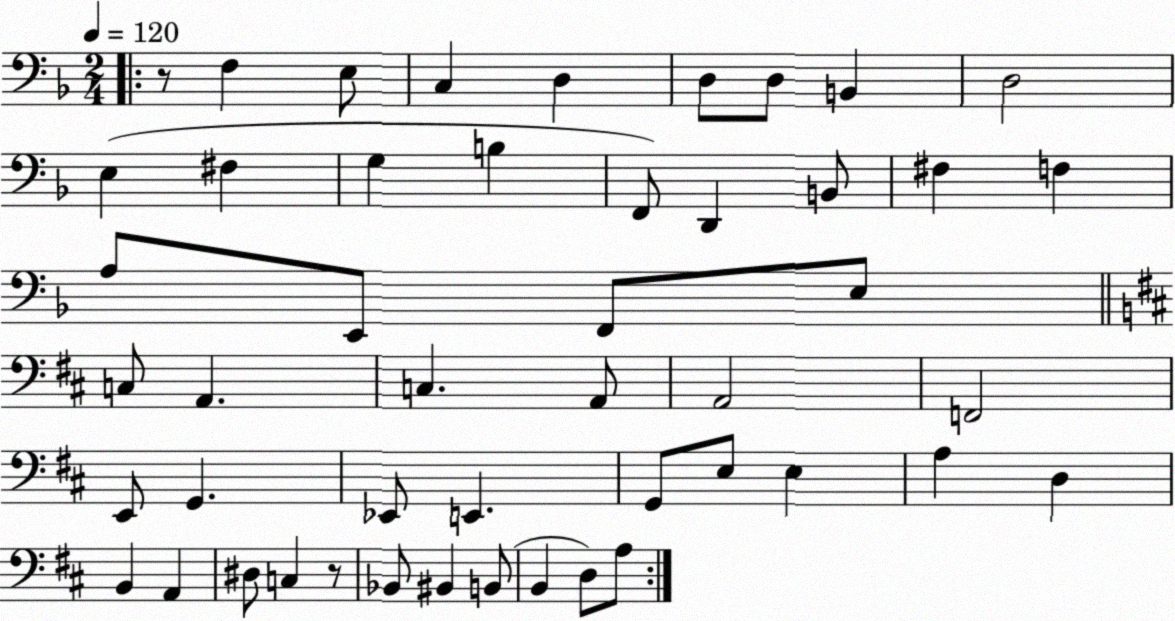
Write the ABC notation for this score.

X:1
T:
M:2/4
L:1/8
Q:1/4=120
K:F clef=bass
|: z F,2 E, | C,2 D,2 | D, D, =B,,2 | D,4 |
(E,2 ^F,2 | G,2 =B,2 | F,,) D,,2 =B,, | ^F,2 =F,2 |
A, E,, F,, E, ||
K:Bm clef=bass
=C, A,,3 | =C,3 A,, | A,,4 | =F,,4 |
E,, G,,3 | _E,, =E,,3 | G,, E, E,2 | A,2 D,2 |
B,,2 A,,2 | ^D, =C,2 z | _B,, ^B,,2 (=B,, | B,,2 D,) A, :|